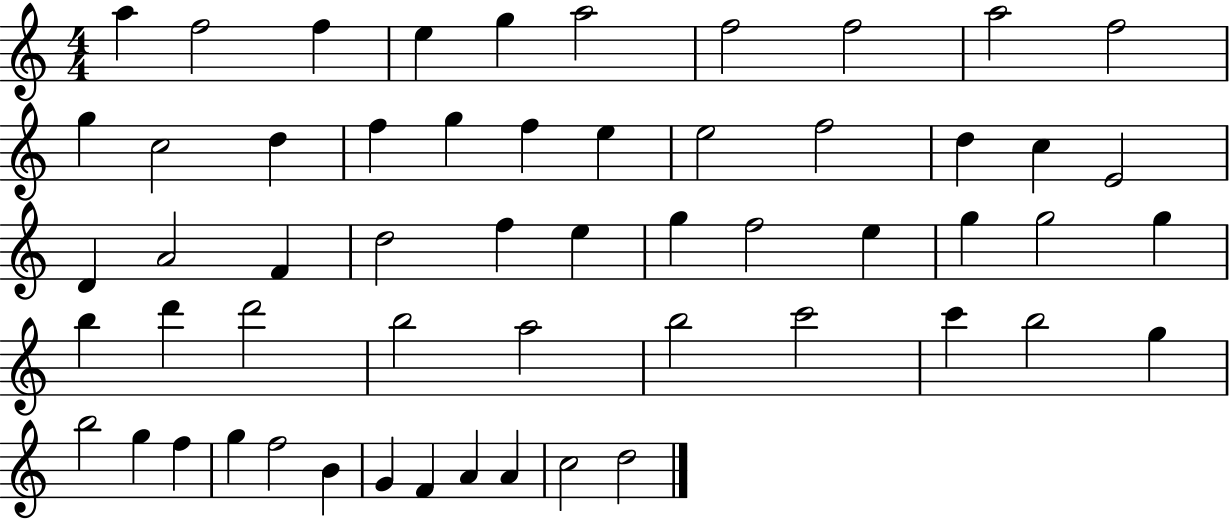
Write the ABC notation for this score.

X:1
T:
M:4/4
L:1/8
K:C
a2 f4 f2 | e2 g2 a4 | f4 f4 | a4 f4 |
g2 c4 d2 | f2 g2 f2 e2 | e4 f4 | d2 c2 E4 |
D2 A4 F2 | d4 f2 e2 | g2 f4 e2 | g2 g4 g2 |
b2 d'2 d'4 | b4 a4 | b4 c'4 | c'2 b4 g2 |
b4 g2 f2 | g2 f4 B2 | G2 F2 A2 A2 | c4 d4 |]